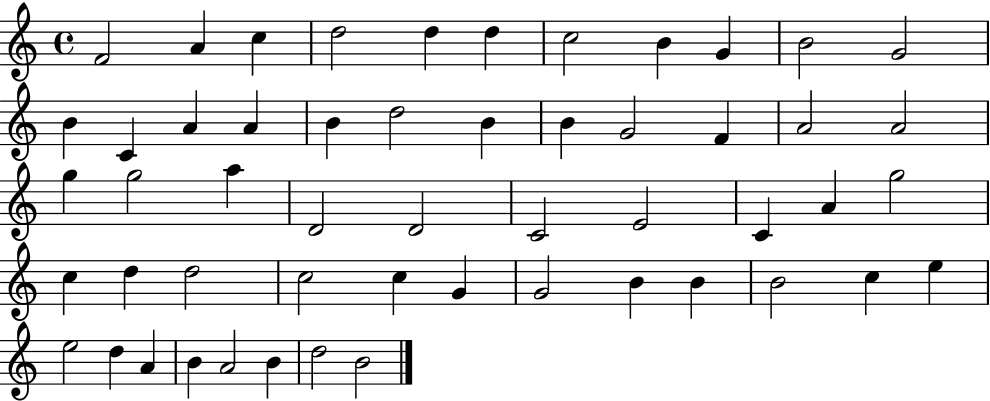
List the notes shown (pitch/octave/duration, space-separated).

F4/h A4/q C5/q D5/h D5/q D5/q C5/h B4/q G4/q B4/h G4/h B4/q C4/q A4/q A4/q B4/q D5/h B4/q B4/q G4/h F4/q A4/h A4/h G5/q G5/h A5/q D4/h D4/h C4/h E4/h C4/q A4/q G5/h C5/q D5/q D5/h C5/h C5/q G4/q G4/h B4/q B4/q B4/h C5/q E5/q E5/h D5/q A4/q B4/q A4/h B4/q D5/h B4/h